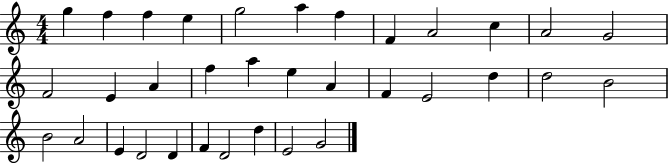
{
  \clef treble
  \numericTimeSignature
  \time 4/4
  \key c \major
  g''4 f''4 f''4 e''4 | g''2 a''4 f''4 | f'4 a'2 c''4 | a'2 g'2 | \break f'2 e'4 a'4 | f''4 a''4 e''4 a'4 | f'4 e'2 d''4 | d''2 b'2 | \break b'2 a'2 | e'4 d'2 d'4 | f'4 d'2 d''4 | e'2 g'2 | \break \bar "|."
}